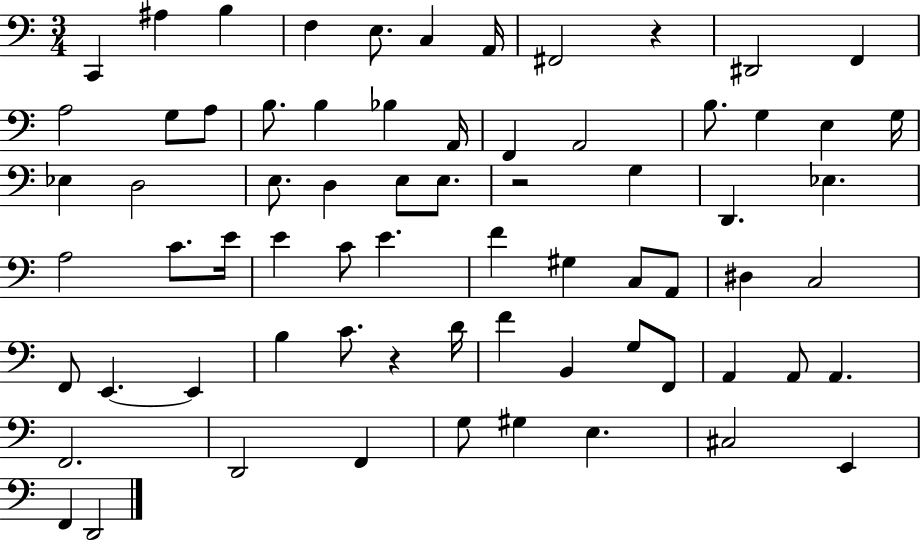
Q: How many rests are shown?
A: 3